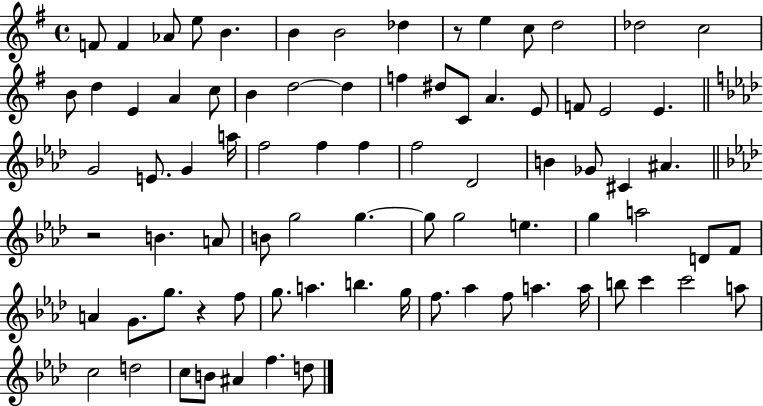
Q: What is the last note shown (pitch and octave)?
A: D5